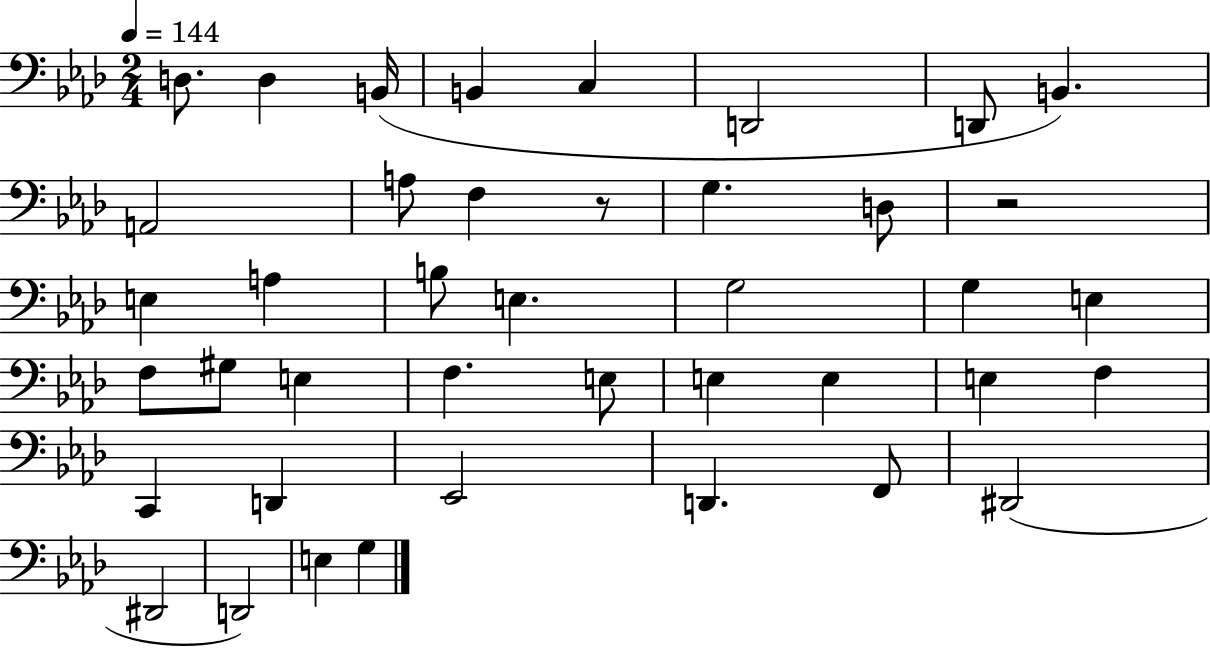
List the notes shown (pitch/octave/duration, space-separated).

D3/e. D3/q B2/s B2/q C3/q D2/h D2/e B2/q. A2/h A3/e F3/q R/e G3/q. D3/e R/h E3/q A3/q B3/e E3/q. G3/h G3/q E3/q F3/e G#3/e E3/q F3/q. E3/e E3/q E3/q E3/q F3/q C2/q D2/q Eb2/h D2/q. F2/e D#2/h D#2/h D2/h E3/q G3/q